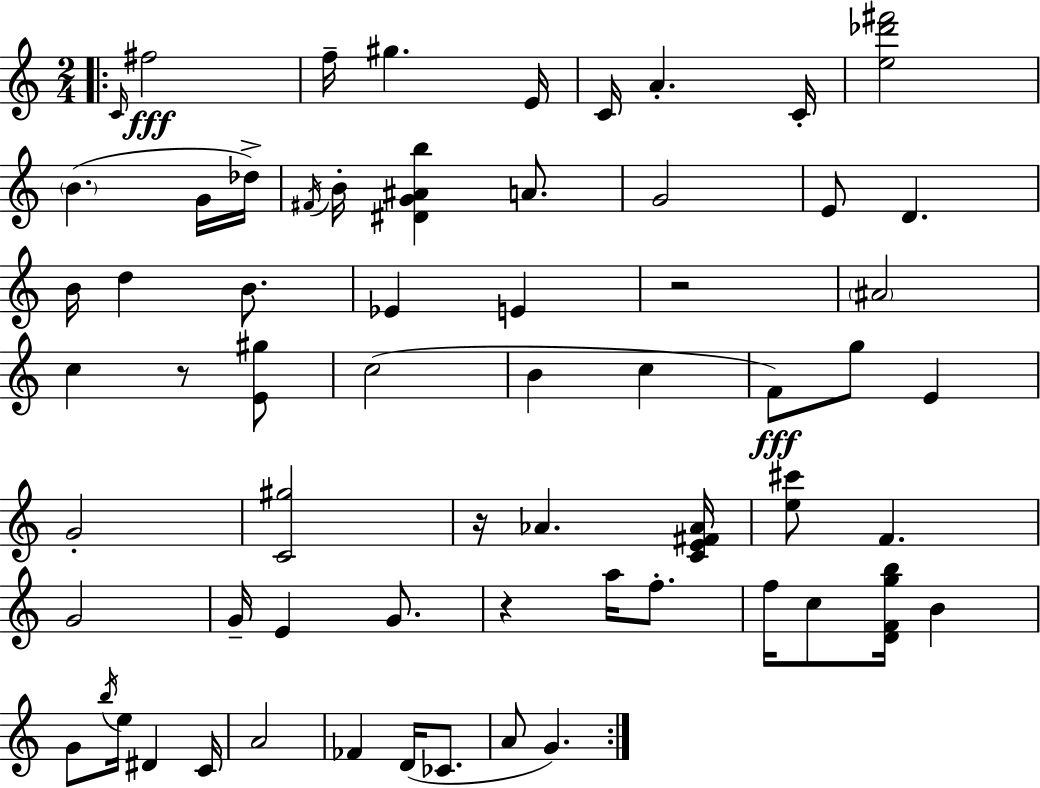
{
  \clef treble
  \numericTimeSignature
  \time 2/4
  \key a \minor
  \repeat volta 2 { \bar ".|:" \grace { c'16 }\fff fis''2 | f''16-- gis''4. e'16 | c'16 a'4.-. c'16-. | <e'' des''' fis'''>2 | \break \parenthesize b'4.( g'16 des''16->) | \acciaccatura { fis'16 } b'16-. <dis' g' ais' b''>4 a'8. | g'2 | e'8 d'4. | \break b'16 d''4 b'8. | ees'4 e'4 | r2 | \parenthesize ais'2 | \break c''4 r8 <e' gis''>8 | c''2( | b'4 c''4 | f'8\fff) g''8 e'4 | \break g'2-. | <c' gis''>2 | r16 aes'4. <c' e' fis' aes'>16 | <e'' cis'''>8 f'4. | \break g'2 | g'16-- e'4 g'8. | r4 a''16 f''8.-. | f''16 c''8 <d' f' g'' b''>16 b'4 | \break g'8 \acciaccatura { b''16 } e''16 dis'4 c'16 | a'2 | fes'4 d'16( ces'8. | a'8 g'4.) | \break }
}